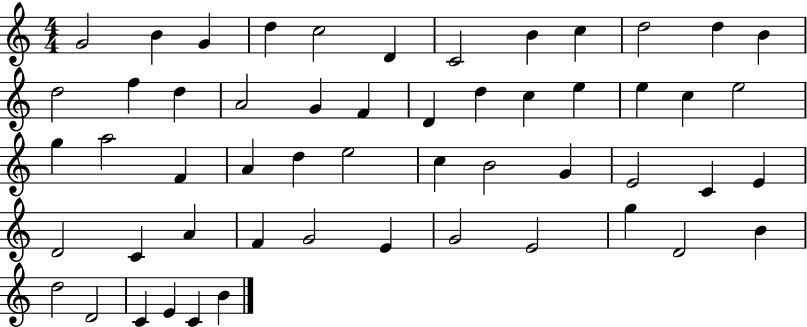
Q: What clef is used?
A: treble